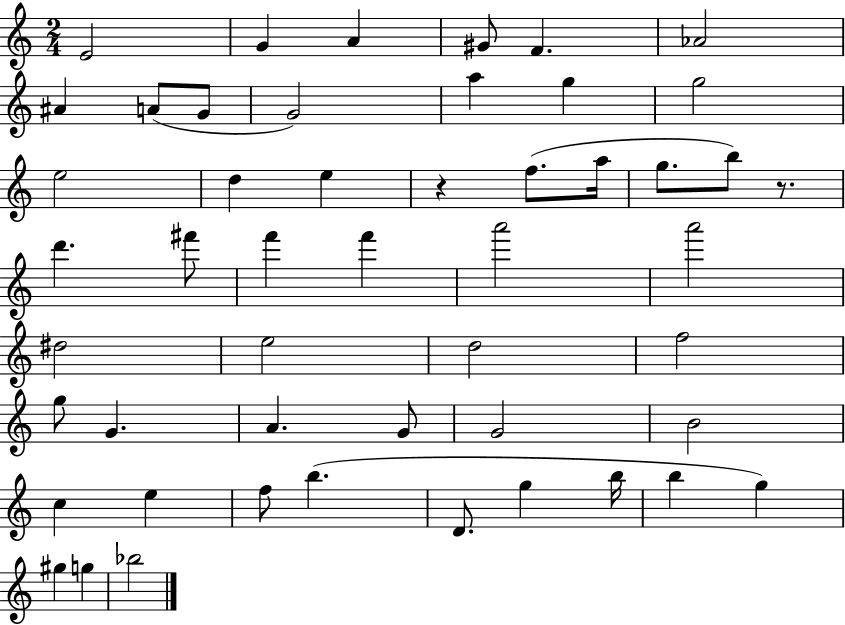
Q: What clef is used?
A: treble